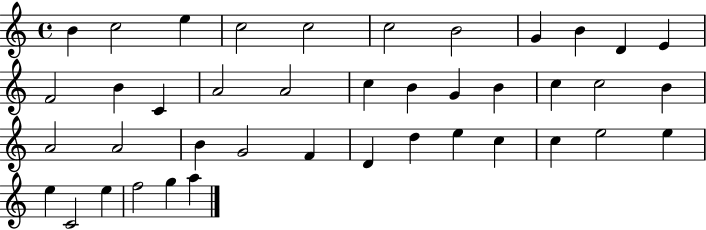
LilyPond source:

{
  \clef treble
  \time 4/4
  \defaultTimeSignature
  \key c \major
  b'4 c''2 e''4 | c''2 c''2 | c''2 b'2 | g'4 b'4 d'4 e'4 | \break f'2 b'4 c'4 | a'2 a'2 | c''4 b'4 g'4 b'4 | c''4 c''2 b'4 | \break a'2 a'2 | b'4 g'2 f'4 | d'4 d''4 e''4 c''4 | c''4 e''2 e''4 | \break e''4 c'2 e''4 | f''2 g''4 a''4 | \bar "|."
}